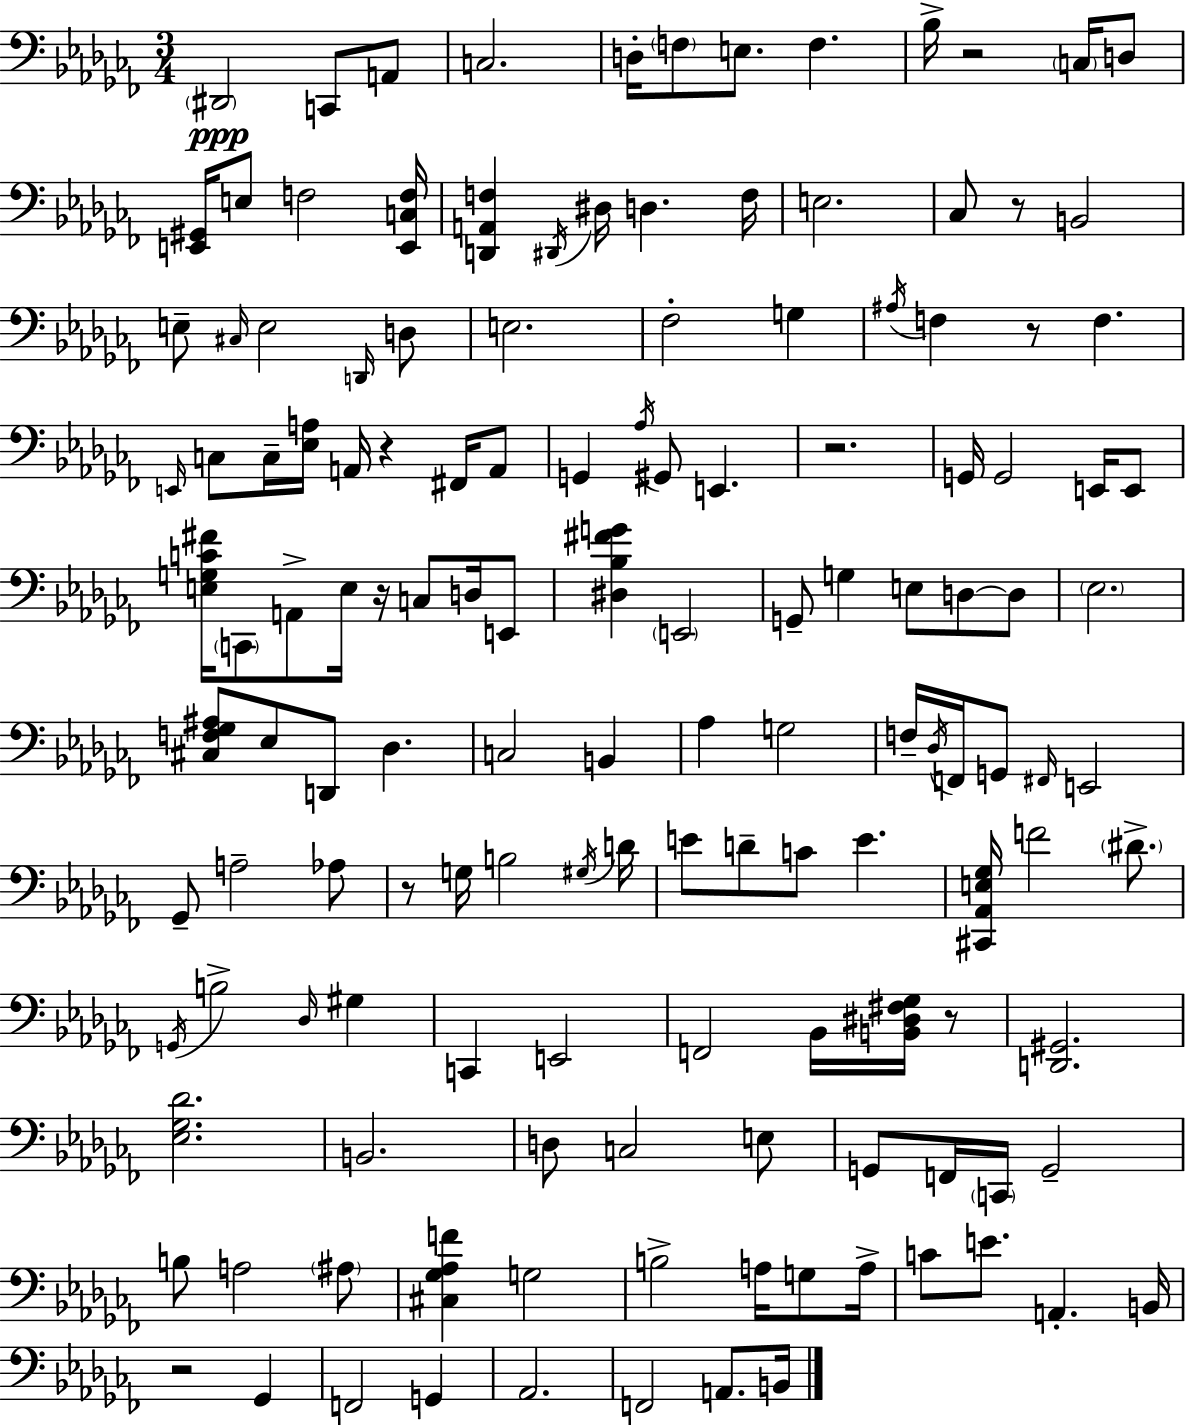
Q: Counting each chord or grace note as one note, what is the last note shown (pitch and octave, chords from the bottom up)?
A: B2